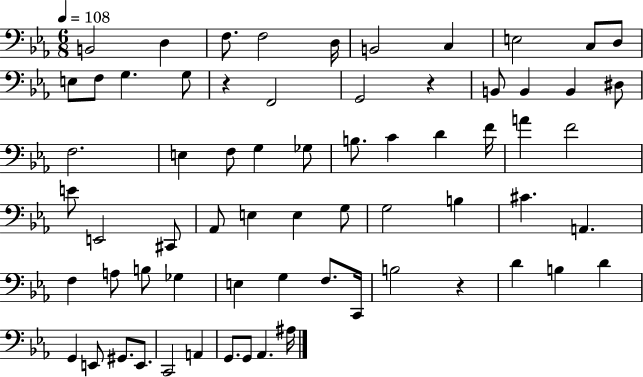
{
  \clef bass
  \numericTimeSignature
  \time 6/8
  \key ees \major
  \tempo 4 = 108
  b,2 d4 | f8. f2 d16 | b,2 c4 | e2 c8 d8 | \break e8 f8 g4. g8 | r4 f,2 | g,2 r4 | b,8 b,4 b,4 dis8 | \break f2. | e4 f8 g4 ges8 | b8. c'4 d'4 f'16 | a'4 f'2 | \break e'8 e,2 cis,8 | aes,8 e4 e4 g8 | g2 b4 | cis'4. a,4. | \break f4 a8 b8 ges4 | e4 g4 f8. c,16 | b2 r4 | d'4 b4 d'4 | \break g,4 e,8 gis,8. e,8. | c,2 a,4 | g,8. g,8 aes,4. ais16 | \bar "|."
}